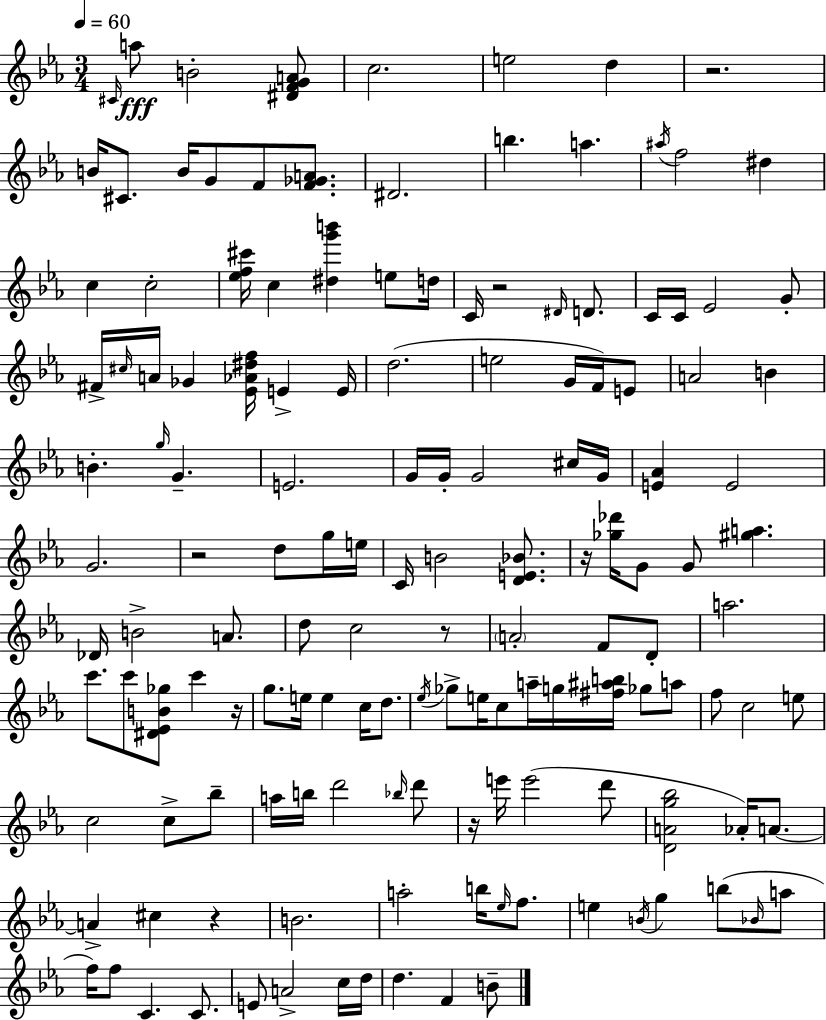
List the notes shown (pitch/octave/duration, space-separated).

{C#4/s} A5/e B4/h [D#4,F4,G4,A4]/e C5/h. E5/h D5/q R/h. B4/s C#4/e. B4/s G4/e F4/e [F4,Gb4,A4]/e. D#4/h. B5/q. A5/q. {A#5/s} F5/h D#5/q C5/q C5/h [Eb5,F5,C#6]/s C5/q [D#5,G6,B6]/q E5/e D5/s C4/s R/h {D#4/s} D4/e. C4/s C4/s Eb4/h G4/e F#4/s {C#5/s} A4/s Gb4/q [Eb4,Ab4,D#5,F5]/s E4/q E4/s D5/h. E5/h G4/s F4/s E4/e A4/h B4/q B4/q. {G5/s} G4/q. E4/h. G4/s G4/s G4/h C#5/s G4/s [E4,Ab4]/q E4/h G4/h. R/h D5/e G5/s E5/s C4/s B4/h [D4,E4,Bb4]/e. R/s [Gb5,Db6]/s G4/e G4/e [G#5,A5]/q. Db4/s B4/h A4/e. D5/e C5/h R/e A4/h F4/e D4/e A5/h. C6/e. C6/e [D#4,Eb4,B4,Gb5]/e C6/q R/s G5/e. E5/s E5/q C5/s D5/e. {Eb5/s} Gb5/e E5/s C5/e A5/s G5/s [F#5,A#5,B5]/s Gb5/e A5/e F5/e C5/h E5/e C5/h C5/e Bb5/e A5/s B5/s D6/h {Bb5/s} D6/e R/s E6/s E6/h D6/e [D4,A4,G5,Bb5]/h Ab4/s A4/e. A4/q C#5/q R/q B4/h. A5/h B5/s {Eb5/s} F5/e. E5/q {B4/s} G5/q B5/e {Bb4/s} A5/e F5/s F5/e C4/q. C4/e. E4/e A4/h C5/s D5/s D5/q. F4/q B4/e